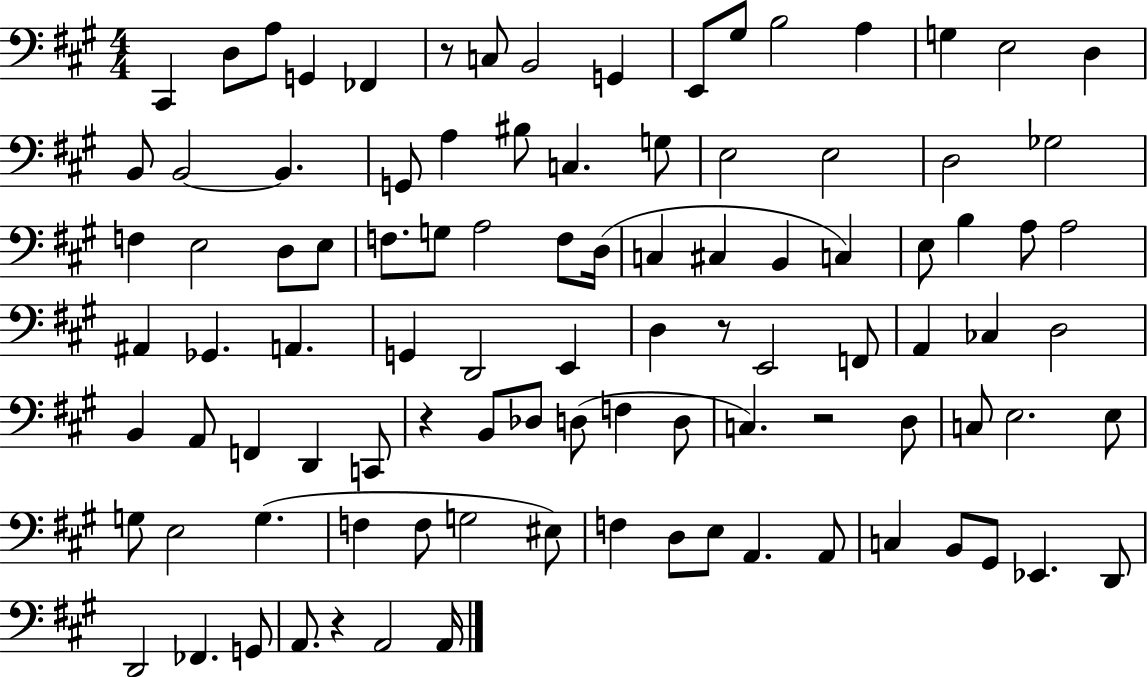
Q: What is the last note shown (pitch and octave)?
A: A2